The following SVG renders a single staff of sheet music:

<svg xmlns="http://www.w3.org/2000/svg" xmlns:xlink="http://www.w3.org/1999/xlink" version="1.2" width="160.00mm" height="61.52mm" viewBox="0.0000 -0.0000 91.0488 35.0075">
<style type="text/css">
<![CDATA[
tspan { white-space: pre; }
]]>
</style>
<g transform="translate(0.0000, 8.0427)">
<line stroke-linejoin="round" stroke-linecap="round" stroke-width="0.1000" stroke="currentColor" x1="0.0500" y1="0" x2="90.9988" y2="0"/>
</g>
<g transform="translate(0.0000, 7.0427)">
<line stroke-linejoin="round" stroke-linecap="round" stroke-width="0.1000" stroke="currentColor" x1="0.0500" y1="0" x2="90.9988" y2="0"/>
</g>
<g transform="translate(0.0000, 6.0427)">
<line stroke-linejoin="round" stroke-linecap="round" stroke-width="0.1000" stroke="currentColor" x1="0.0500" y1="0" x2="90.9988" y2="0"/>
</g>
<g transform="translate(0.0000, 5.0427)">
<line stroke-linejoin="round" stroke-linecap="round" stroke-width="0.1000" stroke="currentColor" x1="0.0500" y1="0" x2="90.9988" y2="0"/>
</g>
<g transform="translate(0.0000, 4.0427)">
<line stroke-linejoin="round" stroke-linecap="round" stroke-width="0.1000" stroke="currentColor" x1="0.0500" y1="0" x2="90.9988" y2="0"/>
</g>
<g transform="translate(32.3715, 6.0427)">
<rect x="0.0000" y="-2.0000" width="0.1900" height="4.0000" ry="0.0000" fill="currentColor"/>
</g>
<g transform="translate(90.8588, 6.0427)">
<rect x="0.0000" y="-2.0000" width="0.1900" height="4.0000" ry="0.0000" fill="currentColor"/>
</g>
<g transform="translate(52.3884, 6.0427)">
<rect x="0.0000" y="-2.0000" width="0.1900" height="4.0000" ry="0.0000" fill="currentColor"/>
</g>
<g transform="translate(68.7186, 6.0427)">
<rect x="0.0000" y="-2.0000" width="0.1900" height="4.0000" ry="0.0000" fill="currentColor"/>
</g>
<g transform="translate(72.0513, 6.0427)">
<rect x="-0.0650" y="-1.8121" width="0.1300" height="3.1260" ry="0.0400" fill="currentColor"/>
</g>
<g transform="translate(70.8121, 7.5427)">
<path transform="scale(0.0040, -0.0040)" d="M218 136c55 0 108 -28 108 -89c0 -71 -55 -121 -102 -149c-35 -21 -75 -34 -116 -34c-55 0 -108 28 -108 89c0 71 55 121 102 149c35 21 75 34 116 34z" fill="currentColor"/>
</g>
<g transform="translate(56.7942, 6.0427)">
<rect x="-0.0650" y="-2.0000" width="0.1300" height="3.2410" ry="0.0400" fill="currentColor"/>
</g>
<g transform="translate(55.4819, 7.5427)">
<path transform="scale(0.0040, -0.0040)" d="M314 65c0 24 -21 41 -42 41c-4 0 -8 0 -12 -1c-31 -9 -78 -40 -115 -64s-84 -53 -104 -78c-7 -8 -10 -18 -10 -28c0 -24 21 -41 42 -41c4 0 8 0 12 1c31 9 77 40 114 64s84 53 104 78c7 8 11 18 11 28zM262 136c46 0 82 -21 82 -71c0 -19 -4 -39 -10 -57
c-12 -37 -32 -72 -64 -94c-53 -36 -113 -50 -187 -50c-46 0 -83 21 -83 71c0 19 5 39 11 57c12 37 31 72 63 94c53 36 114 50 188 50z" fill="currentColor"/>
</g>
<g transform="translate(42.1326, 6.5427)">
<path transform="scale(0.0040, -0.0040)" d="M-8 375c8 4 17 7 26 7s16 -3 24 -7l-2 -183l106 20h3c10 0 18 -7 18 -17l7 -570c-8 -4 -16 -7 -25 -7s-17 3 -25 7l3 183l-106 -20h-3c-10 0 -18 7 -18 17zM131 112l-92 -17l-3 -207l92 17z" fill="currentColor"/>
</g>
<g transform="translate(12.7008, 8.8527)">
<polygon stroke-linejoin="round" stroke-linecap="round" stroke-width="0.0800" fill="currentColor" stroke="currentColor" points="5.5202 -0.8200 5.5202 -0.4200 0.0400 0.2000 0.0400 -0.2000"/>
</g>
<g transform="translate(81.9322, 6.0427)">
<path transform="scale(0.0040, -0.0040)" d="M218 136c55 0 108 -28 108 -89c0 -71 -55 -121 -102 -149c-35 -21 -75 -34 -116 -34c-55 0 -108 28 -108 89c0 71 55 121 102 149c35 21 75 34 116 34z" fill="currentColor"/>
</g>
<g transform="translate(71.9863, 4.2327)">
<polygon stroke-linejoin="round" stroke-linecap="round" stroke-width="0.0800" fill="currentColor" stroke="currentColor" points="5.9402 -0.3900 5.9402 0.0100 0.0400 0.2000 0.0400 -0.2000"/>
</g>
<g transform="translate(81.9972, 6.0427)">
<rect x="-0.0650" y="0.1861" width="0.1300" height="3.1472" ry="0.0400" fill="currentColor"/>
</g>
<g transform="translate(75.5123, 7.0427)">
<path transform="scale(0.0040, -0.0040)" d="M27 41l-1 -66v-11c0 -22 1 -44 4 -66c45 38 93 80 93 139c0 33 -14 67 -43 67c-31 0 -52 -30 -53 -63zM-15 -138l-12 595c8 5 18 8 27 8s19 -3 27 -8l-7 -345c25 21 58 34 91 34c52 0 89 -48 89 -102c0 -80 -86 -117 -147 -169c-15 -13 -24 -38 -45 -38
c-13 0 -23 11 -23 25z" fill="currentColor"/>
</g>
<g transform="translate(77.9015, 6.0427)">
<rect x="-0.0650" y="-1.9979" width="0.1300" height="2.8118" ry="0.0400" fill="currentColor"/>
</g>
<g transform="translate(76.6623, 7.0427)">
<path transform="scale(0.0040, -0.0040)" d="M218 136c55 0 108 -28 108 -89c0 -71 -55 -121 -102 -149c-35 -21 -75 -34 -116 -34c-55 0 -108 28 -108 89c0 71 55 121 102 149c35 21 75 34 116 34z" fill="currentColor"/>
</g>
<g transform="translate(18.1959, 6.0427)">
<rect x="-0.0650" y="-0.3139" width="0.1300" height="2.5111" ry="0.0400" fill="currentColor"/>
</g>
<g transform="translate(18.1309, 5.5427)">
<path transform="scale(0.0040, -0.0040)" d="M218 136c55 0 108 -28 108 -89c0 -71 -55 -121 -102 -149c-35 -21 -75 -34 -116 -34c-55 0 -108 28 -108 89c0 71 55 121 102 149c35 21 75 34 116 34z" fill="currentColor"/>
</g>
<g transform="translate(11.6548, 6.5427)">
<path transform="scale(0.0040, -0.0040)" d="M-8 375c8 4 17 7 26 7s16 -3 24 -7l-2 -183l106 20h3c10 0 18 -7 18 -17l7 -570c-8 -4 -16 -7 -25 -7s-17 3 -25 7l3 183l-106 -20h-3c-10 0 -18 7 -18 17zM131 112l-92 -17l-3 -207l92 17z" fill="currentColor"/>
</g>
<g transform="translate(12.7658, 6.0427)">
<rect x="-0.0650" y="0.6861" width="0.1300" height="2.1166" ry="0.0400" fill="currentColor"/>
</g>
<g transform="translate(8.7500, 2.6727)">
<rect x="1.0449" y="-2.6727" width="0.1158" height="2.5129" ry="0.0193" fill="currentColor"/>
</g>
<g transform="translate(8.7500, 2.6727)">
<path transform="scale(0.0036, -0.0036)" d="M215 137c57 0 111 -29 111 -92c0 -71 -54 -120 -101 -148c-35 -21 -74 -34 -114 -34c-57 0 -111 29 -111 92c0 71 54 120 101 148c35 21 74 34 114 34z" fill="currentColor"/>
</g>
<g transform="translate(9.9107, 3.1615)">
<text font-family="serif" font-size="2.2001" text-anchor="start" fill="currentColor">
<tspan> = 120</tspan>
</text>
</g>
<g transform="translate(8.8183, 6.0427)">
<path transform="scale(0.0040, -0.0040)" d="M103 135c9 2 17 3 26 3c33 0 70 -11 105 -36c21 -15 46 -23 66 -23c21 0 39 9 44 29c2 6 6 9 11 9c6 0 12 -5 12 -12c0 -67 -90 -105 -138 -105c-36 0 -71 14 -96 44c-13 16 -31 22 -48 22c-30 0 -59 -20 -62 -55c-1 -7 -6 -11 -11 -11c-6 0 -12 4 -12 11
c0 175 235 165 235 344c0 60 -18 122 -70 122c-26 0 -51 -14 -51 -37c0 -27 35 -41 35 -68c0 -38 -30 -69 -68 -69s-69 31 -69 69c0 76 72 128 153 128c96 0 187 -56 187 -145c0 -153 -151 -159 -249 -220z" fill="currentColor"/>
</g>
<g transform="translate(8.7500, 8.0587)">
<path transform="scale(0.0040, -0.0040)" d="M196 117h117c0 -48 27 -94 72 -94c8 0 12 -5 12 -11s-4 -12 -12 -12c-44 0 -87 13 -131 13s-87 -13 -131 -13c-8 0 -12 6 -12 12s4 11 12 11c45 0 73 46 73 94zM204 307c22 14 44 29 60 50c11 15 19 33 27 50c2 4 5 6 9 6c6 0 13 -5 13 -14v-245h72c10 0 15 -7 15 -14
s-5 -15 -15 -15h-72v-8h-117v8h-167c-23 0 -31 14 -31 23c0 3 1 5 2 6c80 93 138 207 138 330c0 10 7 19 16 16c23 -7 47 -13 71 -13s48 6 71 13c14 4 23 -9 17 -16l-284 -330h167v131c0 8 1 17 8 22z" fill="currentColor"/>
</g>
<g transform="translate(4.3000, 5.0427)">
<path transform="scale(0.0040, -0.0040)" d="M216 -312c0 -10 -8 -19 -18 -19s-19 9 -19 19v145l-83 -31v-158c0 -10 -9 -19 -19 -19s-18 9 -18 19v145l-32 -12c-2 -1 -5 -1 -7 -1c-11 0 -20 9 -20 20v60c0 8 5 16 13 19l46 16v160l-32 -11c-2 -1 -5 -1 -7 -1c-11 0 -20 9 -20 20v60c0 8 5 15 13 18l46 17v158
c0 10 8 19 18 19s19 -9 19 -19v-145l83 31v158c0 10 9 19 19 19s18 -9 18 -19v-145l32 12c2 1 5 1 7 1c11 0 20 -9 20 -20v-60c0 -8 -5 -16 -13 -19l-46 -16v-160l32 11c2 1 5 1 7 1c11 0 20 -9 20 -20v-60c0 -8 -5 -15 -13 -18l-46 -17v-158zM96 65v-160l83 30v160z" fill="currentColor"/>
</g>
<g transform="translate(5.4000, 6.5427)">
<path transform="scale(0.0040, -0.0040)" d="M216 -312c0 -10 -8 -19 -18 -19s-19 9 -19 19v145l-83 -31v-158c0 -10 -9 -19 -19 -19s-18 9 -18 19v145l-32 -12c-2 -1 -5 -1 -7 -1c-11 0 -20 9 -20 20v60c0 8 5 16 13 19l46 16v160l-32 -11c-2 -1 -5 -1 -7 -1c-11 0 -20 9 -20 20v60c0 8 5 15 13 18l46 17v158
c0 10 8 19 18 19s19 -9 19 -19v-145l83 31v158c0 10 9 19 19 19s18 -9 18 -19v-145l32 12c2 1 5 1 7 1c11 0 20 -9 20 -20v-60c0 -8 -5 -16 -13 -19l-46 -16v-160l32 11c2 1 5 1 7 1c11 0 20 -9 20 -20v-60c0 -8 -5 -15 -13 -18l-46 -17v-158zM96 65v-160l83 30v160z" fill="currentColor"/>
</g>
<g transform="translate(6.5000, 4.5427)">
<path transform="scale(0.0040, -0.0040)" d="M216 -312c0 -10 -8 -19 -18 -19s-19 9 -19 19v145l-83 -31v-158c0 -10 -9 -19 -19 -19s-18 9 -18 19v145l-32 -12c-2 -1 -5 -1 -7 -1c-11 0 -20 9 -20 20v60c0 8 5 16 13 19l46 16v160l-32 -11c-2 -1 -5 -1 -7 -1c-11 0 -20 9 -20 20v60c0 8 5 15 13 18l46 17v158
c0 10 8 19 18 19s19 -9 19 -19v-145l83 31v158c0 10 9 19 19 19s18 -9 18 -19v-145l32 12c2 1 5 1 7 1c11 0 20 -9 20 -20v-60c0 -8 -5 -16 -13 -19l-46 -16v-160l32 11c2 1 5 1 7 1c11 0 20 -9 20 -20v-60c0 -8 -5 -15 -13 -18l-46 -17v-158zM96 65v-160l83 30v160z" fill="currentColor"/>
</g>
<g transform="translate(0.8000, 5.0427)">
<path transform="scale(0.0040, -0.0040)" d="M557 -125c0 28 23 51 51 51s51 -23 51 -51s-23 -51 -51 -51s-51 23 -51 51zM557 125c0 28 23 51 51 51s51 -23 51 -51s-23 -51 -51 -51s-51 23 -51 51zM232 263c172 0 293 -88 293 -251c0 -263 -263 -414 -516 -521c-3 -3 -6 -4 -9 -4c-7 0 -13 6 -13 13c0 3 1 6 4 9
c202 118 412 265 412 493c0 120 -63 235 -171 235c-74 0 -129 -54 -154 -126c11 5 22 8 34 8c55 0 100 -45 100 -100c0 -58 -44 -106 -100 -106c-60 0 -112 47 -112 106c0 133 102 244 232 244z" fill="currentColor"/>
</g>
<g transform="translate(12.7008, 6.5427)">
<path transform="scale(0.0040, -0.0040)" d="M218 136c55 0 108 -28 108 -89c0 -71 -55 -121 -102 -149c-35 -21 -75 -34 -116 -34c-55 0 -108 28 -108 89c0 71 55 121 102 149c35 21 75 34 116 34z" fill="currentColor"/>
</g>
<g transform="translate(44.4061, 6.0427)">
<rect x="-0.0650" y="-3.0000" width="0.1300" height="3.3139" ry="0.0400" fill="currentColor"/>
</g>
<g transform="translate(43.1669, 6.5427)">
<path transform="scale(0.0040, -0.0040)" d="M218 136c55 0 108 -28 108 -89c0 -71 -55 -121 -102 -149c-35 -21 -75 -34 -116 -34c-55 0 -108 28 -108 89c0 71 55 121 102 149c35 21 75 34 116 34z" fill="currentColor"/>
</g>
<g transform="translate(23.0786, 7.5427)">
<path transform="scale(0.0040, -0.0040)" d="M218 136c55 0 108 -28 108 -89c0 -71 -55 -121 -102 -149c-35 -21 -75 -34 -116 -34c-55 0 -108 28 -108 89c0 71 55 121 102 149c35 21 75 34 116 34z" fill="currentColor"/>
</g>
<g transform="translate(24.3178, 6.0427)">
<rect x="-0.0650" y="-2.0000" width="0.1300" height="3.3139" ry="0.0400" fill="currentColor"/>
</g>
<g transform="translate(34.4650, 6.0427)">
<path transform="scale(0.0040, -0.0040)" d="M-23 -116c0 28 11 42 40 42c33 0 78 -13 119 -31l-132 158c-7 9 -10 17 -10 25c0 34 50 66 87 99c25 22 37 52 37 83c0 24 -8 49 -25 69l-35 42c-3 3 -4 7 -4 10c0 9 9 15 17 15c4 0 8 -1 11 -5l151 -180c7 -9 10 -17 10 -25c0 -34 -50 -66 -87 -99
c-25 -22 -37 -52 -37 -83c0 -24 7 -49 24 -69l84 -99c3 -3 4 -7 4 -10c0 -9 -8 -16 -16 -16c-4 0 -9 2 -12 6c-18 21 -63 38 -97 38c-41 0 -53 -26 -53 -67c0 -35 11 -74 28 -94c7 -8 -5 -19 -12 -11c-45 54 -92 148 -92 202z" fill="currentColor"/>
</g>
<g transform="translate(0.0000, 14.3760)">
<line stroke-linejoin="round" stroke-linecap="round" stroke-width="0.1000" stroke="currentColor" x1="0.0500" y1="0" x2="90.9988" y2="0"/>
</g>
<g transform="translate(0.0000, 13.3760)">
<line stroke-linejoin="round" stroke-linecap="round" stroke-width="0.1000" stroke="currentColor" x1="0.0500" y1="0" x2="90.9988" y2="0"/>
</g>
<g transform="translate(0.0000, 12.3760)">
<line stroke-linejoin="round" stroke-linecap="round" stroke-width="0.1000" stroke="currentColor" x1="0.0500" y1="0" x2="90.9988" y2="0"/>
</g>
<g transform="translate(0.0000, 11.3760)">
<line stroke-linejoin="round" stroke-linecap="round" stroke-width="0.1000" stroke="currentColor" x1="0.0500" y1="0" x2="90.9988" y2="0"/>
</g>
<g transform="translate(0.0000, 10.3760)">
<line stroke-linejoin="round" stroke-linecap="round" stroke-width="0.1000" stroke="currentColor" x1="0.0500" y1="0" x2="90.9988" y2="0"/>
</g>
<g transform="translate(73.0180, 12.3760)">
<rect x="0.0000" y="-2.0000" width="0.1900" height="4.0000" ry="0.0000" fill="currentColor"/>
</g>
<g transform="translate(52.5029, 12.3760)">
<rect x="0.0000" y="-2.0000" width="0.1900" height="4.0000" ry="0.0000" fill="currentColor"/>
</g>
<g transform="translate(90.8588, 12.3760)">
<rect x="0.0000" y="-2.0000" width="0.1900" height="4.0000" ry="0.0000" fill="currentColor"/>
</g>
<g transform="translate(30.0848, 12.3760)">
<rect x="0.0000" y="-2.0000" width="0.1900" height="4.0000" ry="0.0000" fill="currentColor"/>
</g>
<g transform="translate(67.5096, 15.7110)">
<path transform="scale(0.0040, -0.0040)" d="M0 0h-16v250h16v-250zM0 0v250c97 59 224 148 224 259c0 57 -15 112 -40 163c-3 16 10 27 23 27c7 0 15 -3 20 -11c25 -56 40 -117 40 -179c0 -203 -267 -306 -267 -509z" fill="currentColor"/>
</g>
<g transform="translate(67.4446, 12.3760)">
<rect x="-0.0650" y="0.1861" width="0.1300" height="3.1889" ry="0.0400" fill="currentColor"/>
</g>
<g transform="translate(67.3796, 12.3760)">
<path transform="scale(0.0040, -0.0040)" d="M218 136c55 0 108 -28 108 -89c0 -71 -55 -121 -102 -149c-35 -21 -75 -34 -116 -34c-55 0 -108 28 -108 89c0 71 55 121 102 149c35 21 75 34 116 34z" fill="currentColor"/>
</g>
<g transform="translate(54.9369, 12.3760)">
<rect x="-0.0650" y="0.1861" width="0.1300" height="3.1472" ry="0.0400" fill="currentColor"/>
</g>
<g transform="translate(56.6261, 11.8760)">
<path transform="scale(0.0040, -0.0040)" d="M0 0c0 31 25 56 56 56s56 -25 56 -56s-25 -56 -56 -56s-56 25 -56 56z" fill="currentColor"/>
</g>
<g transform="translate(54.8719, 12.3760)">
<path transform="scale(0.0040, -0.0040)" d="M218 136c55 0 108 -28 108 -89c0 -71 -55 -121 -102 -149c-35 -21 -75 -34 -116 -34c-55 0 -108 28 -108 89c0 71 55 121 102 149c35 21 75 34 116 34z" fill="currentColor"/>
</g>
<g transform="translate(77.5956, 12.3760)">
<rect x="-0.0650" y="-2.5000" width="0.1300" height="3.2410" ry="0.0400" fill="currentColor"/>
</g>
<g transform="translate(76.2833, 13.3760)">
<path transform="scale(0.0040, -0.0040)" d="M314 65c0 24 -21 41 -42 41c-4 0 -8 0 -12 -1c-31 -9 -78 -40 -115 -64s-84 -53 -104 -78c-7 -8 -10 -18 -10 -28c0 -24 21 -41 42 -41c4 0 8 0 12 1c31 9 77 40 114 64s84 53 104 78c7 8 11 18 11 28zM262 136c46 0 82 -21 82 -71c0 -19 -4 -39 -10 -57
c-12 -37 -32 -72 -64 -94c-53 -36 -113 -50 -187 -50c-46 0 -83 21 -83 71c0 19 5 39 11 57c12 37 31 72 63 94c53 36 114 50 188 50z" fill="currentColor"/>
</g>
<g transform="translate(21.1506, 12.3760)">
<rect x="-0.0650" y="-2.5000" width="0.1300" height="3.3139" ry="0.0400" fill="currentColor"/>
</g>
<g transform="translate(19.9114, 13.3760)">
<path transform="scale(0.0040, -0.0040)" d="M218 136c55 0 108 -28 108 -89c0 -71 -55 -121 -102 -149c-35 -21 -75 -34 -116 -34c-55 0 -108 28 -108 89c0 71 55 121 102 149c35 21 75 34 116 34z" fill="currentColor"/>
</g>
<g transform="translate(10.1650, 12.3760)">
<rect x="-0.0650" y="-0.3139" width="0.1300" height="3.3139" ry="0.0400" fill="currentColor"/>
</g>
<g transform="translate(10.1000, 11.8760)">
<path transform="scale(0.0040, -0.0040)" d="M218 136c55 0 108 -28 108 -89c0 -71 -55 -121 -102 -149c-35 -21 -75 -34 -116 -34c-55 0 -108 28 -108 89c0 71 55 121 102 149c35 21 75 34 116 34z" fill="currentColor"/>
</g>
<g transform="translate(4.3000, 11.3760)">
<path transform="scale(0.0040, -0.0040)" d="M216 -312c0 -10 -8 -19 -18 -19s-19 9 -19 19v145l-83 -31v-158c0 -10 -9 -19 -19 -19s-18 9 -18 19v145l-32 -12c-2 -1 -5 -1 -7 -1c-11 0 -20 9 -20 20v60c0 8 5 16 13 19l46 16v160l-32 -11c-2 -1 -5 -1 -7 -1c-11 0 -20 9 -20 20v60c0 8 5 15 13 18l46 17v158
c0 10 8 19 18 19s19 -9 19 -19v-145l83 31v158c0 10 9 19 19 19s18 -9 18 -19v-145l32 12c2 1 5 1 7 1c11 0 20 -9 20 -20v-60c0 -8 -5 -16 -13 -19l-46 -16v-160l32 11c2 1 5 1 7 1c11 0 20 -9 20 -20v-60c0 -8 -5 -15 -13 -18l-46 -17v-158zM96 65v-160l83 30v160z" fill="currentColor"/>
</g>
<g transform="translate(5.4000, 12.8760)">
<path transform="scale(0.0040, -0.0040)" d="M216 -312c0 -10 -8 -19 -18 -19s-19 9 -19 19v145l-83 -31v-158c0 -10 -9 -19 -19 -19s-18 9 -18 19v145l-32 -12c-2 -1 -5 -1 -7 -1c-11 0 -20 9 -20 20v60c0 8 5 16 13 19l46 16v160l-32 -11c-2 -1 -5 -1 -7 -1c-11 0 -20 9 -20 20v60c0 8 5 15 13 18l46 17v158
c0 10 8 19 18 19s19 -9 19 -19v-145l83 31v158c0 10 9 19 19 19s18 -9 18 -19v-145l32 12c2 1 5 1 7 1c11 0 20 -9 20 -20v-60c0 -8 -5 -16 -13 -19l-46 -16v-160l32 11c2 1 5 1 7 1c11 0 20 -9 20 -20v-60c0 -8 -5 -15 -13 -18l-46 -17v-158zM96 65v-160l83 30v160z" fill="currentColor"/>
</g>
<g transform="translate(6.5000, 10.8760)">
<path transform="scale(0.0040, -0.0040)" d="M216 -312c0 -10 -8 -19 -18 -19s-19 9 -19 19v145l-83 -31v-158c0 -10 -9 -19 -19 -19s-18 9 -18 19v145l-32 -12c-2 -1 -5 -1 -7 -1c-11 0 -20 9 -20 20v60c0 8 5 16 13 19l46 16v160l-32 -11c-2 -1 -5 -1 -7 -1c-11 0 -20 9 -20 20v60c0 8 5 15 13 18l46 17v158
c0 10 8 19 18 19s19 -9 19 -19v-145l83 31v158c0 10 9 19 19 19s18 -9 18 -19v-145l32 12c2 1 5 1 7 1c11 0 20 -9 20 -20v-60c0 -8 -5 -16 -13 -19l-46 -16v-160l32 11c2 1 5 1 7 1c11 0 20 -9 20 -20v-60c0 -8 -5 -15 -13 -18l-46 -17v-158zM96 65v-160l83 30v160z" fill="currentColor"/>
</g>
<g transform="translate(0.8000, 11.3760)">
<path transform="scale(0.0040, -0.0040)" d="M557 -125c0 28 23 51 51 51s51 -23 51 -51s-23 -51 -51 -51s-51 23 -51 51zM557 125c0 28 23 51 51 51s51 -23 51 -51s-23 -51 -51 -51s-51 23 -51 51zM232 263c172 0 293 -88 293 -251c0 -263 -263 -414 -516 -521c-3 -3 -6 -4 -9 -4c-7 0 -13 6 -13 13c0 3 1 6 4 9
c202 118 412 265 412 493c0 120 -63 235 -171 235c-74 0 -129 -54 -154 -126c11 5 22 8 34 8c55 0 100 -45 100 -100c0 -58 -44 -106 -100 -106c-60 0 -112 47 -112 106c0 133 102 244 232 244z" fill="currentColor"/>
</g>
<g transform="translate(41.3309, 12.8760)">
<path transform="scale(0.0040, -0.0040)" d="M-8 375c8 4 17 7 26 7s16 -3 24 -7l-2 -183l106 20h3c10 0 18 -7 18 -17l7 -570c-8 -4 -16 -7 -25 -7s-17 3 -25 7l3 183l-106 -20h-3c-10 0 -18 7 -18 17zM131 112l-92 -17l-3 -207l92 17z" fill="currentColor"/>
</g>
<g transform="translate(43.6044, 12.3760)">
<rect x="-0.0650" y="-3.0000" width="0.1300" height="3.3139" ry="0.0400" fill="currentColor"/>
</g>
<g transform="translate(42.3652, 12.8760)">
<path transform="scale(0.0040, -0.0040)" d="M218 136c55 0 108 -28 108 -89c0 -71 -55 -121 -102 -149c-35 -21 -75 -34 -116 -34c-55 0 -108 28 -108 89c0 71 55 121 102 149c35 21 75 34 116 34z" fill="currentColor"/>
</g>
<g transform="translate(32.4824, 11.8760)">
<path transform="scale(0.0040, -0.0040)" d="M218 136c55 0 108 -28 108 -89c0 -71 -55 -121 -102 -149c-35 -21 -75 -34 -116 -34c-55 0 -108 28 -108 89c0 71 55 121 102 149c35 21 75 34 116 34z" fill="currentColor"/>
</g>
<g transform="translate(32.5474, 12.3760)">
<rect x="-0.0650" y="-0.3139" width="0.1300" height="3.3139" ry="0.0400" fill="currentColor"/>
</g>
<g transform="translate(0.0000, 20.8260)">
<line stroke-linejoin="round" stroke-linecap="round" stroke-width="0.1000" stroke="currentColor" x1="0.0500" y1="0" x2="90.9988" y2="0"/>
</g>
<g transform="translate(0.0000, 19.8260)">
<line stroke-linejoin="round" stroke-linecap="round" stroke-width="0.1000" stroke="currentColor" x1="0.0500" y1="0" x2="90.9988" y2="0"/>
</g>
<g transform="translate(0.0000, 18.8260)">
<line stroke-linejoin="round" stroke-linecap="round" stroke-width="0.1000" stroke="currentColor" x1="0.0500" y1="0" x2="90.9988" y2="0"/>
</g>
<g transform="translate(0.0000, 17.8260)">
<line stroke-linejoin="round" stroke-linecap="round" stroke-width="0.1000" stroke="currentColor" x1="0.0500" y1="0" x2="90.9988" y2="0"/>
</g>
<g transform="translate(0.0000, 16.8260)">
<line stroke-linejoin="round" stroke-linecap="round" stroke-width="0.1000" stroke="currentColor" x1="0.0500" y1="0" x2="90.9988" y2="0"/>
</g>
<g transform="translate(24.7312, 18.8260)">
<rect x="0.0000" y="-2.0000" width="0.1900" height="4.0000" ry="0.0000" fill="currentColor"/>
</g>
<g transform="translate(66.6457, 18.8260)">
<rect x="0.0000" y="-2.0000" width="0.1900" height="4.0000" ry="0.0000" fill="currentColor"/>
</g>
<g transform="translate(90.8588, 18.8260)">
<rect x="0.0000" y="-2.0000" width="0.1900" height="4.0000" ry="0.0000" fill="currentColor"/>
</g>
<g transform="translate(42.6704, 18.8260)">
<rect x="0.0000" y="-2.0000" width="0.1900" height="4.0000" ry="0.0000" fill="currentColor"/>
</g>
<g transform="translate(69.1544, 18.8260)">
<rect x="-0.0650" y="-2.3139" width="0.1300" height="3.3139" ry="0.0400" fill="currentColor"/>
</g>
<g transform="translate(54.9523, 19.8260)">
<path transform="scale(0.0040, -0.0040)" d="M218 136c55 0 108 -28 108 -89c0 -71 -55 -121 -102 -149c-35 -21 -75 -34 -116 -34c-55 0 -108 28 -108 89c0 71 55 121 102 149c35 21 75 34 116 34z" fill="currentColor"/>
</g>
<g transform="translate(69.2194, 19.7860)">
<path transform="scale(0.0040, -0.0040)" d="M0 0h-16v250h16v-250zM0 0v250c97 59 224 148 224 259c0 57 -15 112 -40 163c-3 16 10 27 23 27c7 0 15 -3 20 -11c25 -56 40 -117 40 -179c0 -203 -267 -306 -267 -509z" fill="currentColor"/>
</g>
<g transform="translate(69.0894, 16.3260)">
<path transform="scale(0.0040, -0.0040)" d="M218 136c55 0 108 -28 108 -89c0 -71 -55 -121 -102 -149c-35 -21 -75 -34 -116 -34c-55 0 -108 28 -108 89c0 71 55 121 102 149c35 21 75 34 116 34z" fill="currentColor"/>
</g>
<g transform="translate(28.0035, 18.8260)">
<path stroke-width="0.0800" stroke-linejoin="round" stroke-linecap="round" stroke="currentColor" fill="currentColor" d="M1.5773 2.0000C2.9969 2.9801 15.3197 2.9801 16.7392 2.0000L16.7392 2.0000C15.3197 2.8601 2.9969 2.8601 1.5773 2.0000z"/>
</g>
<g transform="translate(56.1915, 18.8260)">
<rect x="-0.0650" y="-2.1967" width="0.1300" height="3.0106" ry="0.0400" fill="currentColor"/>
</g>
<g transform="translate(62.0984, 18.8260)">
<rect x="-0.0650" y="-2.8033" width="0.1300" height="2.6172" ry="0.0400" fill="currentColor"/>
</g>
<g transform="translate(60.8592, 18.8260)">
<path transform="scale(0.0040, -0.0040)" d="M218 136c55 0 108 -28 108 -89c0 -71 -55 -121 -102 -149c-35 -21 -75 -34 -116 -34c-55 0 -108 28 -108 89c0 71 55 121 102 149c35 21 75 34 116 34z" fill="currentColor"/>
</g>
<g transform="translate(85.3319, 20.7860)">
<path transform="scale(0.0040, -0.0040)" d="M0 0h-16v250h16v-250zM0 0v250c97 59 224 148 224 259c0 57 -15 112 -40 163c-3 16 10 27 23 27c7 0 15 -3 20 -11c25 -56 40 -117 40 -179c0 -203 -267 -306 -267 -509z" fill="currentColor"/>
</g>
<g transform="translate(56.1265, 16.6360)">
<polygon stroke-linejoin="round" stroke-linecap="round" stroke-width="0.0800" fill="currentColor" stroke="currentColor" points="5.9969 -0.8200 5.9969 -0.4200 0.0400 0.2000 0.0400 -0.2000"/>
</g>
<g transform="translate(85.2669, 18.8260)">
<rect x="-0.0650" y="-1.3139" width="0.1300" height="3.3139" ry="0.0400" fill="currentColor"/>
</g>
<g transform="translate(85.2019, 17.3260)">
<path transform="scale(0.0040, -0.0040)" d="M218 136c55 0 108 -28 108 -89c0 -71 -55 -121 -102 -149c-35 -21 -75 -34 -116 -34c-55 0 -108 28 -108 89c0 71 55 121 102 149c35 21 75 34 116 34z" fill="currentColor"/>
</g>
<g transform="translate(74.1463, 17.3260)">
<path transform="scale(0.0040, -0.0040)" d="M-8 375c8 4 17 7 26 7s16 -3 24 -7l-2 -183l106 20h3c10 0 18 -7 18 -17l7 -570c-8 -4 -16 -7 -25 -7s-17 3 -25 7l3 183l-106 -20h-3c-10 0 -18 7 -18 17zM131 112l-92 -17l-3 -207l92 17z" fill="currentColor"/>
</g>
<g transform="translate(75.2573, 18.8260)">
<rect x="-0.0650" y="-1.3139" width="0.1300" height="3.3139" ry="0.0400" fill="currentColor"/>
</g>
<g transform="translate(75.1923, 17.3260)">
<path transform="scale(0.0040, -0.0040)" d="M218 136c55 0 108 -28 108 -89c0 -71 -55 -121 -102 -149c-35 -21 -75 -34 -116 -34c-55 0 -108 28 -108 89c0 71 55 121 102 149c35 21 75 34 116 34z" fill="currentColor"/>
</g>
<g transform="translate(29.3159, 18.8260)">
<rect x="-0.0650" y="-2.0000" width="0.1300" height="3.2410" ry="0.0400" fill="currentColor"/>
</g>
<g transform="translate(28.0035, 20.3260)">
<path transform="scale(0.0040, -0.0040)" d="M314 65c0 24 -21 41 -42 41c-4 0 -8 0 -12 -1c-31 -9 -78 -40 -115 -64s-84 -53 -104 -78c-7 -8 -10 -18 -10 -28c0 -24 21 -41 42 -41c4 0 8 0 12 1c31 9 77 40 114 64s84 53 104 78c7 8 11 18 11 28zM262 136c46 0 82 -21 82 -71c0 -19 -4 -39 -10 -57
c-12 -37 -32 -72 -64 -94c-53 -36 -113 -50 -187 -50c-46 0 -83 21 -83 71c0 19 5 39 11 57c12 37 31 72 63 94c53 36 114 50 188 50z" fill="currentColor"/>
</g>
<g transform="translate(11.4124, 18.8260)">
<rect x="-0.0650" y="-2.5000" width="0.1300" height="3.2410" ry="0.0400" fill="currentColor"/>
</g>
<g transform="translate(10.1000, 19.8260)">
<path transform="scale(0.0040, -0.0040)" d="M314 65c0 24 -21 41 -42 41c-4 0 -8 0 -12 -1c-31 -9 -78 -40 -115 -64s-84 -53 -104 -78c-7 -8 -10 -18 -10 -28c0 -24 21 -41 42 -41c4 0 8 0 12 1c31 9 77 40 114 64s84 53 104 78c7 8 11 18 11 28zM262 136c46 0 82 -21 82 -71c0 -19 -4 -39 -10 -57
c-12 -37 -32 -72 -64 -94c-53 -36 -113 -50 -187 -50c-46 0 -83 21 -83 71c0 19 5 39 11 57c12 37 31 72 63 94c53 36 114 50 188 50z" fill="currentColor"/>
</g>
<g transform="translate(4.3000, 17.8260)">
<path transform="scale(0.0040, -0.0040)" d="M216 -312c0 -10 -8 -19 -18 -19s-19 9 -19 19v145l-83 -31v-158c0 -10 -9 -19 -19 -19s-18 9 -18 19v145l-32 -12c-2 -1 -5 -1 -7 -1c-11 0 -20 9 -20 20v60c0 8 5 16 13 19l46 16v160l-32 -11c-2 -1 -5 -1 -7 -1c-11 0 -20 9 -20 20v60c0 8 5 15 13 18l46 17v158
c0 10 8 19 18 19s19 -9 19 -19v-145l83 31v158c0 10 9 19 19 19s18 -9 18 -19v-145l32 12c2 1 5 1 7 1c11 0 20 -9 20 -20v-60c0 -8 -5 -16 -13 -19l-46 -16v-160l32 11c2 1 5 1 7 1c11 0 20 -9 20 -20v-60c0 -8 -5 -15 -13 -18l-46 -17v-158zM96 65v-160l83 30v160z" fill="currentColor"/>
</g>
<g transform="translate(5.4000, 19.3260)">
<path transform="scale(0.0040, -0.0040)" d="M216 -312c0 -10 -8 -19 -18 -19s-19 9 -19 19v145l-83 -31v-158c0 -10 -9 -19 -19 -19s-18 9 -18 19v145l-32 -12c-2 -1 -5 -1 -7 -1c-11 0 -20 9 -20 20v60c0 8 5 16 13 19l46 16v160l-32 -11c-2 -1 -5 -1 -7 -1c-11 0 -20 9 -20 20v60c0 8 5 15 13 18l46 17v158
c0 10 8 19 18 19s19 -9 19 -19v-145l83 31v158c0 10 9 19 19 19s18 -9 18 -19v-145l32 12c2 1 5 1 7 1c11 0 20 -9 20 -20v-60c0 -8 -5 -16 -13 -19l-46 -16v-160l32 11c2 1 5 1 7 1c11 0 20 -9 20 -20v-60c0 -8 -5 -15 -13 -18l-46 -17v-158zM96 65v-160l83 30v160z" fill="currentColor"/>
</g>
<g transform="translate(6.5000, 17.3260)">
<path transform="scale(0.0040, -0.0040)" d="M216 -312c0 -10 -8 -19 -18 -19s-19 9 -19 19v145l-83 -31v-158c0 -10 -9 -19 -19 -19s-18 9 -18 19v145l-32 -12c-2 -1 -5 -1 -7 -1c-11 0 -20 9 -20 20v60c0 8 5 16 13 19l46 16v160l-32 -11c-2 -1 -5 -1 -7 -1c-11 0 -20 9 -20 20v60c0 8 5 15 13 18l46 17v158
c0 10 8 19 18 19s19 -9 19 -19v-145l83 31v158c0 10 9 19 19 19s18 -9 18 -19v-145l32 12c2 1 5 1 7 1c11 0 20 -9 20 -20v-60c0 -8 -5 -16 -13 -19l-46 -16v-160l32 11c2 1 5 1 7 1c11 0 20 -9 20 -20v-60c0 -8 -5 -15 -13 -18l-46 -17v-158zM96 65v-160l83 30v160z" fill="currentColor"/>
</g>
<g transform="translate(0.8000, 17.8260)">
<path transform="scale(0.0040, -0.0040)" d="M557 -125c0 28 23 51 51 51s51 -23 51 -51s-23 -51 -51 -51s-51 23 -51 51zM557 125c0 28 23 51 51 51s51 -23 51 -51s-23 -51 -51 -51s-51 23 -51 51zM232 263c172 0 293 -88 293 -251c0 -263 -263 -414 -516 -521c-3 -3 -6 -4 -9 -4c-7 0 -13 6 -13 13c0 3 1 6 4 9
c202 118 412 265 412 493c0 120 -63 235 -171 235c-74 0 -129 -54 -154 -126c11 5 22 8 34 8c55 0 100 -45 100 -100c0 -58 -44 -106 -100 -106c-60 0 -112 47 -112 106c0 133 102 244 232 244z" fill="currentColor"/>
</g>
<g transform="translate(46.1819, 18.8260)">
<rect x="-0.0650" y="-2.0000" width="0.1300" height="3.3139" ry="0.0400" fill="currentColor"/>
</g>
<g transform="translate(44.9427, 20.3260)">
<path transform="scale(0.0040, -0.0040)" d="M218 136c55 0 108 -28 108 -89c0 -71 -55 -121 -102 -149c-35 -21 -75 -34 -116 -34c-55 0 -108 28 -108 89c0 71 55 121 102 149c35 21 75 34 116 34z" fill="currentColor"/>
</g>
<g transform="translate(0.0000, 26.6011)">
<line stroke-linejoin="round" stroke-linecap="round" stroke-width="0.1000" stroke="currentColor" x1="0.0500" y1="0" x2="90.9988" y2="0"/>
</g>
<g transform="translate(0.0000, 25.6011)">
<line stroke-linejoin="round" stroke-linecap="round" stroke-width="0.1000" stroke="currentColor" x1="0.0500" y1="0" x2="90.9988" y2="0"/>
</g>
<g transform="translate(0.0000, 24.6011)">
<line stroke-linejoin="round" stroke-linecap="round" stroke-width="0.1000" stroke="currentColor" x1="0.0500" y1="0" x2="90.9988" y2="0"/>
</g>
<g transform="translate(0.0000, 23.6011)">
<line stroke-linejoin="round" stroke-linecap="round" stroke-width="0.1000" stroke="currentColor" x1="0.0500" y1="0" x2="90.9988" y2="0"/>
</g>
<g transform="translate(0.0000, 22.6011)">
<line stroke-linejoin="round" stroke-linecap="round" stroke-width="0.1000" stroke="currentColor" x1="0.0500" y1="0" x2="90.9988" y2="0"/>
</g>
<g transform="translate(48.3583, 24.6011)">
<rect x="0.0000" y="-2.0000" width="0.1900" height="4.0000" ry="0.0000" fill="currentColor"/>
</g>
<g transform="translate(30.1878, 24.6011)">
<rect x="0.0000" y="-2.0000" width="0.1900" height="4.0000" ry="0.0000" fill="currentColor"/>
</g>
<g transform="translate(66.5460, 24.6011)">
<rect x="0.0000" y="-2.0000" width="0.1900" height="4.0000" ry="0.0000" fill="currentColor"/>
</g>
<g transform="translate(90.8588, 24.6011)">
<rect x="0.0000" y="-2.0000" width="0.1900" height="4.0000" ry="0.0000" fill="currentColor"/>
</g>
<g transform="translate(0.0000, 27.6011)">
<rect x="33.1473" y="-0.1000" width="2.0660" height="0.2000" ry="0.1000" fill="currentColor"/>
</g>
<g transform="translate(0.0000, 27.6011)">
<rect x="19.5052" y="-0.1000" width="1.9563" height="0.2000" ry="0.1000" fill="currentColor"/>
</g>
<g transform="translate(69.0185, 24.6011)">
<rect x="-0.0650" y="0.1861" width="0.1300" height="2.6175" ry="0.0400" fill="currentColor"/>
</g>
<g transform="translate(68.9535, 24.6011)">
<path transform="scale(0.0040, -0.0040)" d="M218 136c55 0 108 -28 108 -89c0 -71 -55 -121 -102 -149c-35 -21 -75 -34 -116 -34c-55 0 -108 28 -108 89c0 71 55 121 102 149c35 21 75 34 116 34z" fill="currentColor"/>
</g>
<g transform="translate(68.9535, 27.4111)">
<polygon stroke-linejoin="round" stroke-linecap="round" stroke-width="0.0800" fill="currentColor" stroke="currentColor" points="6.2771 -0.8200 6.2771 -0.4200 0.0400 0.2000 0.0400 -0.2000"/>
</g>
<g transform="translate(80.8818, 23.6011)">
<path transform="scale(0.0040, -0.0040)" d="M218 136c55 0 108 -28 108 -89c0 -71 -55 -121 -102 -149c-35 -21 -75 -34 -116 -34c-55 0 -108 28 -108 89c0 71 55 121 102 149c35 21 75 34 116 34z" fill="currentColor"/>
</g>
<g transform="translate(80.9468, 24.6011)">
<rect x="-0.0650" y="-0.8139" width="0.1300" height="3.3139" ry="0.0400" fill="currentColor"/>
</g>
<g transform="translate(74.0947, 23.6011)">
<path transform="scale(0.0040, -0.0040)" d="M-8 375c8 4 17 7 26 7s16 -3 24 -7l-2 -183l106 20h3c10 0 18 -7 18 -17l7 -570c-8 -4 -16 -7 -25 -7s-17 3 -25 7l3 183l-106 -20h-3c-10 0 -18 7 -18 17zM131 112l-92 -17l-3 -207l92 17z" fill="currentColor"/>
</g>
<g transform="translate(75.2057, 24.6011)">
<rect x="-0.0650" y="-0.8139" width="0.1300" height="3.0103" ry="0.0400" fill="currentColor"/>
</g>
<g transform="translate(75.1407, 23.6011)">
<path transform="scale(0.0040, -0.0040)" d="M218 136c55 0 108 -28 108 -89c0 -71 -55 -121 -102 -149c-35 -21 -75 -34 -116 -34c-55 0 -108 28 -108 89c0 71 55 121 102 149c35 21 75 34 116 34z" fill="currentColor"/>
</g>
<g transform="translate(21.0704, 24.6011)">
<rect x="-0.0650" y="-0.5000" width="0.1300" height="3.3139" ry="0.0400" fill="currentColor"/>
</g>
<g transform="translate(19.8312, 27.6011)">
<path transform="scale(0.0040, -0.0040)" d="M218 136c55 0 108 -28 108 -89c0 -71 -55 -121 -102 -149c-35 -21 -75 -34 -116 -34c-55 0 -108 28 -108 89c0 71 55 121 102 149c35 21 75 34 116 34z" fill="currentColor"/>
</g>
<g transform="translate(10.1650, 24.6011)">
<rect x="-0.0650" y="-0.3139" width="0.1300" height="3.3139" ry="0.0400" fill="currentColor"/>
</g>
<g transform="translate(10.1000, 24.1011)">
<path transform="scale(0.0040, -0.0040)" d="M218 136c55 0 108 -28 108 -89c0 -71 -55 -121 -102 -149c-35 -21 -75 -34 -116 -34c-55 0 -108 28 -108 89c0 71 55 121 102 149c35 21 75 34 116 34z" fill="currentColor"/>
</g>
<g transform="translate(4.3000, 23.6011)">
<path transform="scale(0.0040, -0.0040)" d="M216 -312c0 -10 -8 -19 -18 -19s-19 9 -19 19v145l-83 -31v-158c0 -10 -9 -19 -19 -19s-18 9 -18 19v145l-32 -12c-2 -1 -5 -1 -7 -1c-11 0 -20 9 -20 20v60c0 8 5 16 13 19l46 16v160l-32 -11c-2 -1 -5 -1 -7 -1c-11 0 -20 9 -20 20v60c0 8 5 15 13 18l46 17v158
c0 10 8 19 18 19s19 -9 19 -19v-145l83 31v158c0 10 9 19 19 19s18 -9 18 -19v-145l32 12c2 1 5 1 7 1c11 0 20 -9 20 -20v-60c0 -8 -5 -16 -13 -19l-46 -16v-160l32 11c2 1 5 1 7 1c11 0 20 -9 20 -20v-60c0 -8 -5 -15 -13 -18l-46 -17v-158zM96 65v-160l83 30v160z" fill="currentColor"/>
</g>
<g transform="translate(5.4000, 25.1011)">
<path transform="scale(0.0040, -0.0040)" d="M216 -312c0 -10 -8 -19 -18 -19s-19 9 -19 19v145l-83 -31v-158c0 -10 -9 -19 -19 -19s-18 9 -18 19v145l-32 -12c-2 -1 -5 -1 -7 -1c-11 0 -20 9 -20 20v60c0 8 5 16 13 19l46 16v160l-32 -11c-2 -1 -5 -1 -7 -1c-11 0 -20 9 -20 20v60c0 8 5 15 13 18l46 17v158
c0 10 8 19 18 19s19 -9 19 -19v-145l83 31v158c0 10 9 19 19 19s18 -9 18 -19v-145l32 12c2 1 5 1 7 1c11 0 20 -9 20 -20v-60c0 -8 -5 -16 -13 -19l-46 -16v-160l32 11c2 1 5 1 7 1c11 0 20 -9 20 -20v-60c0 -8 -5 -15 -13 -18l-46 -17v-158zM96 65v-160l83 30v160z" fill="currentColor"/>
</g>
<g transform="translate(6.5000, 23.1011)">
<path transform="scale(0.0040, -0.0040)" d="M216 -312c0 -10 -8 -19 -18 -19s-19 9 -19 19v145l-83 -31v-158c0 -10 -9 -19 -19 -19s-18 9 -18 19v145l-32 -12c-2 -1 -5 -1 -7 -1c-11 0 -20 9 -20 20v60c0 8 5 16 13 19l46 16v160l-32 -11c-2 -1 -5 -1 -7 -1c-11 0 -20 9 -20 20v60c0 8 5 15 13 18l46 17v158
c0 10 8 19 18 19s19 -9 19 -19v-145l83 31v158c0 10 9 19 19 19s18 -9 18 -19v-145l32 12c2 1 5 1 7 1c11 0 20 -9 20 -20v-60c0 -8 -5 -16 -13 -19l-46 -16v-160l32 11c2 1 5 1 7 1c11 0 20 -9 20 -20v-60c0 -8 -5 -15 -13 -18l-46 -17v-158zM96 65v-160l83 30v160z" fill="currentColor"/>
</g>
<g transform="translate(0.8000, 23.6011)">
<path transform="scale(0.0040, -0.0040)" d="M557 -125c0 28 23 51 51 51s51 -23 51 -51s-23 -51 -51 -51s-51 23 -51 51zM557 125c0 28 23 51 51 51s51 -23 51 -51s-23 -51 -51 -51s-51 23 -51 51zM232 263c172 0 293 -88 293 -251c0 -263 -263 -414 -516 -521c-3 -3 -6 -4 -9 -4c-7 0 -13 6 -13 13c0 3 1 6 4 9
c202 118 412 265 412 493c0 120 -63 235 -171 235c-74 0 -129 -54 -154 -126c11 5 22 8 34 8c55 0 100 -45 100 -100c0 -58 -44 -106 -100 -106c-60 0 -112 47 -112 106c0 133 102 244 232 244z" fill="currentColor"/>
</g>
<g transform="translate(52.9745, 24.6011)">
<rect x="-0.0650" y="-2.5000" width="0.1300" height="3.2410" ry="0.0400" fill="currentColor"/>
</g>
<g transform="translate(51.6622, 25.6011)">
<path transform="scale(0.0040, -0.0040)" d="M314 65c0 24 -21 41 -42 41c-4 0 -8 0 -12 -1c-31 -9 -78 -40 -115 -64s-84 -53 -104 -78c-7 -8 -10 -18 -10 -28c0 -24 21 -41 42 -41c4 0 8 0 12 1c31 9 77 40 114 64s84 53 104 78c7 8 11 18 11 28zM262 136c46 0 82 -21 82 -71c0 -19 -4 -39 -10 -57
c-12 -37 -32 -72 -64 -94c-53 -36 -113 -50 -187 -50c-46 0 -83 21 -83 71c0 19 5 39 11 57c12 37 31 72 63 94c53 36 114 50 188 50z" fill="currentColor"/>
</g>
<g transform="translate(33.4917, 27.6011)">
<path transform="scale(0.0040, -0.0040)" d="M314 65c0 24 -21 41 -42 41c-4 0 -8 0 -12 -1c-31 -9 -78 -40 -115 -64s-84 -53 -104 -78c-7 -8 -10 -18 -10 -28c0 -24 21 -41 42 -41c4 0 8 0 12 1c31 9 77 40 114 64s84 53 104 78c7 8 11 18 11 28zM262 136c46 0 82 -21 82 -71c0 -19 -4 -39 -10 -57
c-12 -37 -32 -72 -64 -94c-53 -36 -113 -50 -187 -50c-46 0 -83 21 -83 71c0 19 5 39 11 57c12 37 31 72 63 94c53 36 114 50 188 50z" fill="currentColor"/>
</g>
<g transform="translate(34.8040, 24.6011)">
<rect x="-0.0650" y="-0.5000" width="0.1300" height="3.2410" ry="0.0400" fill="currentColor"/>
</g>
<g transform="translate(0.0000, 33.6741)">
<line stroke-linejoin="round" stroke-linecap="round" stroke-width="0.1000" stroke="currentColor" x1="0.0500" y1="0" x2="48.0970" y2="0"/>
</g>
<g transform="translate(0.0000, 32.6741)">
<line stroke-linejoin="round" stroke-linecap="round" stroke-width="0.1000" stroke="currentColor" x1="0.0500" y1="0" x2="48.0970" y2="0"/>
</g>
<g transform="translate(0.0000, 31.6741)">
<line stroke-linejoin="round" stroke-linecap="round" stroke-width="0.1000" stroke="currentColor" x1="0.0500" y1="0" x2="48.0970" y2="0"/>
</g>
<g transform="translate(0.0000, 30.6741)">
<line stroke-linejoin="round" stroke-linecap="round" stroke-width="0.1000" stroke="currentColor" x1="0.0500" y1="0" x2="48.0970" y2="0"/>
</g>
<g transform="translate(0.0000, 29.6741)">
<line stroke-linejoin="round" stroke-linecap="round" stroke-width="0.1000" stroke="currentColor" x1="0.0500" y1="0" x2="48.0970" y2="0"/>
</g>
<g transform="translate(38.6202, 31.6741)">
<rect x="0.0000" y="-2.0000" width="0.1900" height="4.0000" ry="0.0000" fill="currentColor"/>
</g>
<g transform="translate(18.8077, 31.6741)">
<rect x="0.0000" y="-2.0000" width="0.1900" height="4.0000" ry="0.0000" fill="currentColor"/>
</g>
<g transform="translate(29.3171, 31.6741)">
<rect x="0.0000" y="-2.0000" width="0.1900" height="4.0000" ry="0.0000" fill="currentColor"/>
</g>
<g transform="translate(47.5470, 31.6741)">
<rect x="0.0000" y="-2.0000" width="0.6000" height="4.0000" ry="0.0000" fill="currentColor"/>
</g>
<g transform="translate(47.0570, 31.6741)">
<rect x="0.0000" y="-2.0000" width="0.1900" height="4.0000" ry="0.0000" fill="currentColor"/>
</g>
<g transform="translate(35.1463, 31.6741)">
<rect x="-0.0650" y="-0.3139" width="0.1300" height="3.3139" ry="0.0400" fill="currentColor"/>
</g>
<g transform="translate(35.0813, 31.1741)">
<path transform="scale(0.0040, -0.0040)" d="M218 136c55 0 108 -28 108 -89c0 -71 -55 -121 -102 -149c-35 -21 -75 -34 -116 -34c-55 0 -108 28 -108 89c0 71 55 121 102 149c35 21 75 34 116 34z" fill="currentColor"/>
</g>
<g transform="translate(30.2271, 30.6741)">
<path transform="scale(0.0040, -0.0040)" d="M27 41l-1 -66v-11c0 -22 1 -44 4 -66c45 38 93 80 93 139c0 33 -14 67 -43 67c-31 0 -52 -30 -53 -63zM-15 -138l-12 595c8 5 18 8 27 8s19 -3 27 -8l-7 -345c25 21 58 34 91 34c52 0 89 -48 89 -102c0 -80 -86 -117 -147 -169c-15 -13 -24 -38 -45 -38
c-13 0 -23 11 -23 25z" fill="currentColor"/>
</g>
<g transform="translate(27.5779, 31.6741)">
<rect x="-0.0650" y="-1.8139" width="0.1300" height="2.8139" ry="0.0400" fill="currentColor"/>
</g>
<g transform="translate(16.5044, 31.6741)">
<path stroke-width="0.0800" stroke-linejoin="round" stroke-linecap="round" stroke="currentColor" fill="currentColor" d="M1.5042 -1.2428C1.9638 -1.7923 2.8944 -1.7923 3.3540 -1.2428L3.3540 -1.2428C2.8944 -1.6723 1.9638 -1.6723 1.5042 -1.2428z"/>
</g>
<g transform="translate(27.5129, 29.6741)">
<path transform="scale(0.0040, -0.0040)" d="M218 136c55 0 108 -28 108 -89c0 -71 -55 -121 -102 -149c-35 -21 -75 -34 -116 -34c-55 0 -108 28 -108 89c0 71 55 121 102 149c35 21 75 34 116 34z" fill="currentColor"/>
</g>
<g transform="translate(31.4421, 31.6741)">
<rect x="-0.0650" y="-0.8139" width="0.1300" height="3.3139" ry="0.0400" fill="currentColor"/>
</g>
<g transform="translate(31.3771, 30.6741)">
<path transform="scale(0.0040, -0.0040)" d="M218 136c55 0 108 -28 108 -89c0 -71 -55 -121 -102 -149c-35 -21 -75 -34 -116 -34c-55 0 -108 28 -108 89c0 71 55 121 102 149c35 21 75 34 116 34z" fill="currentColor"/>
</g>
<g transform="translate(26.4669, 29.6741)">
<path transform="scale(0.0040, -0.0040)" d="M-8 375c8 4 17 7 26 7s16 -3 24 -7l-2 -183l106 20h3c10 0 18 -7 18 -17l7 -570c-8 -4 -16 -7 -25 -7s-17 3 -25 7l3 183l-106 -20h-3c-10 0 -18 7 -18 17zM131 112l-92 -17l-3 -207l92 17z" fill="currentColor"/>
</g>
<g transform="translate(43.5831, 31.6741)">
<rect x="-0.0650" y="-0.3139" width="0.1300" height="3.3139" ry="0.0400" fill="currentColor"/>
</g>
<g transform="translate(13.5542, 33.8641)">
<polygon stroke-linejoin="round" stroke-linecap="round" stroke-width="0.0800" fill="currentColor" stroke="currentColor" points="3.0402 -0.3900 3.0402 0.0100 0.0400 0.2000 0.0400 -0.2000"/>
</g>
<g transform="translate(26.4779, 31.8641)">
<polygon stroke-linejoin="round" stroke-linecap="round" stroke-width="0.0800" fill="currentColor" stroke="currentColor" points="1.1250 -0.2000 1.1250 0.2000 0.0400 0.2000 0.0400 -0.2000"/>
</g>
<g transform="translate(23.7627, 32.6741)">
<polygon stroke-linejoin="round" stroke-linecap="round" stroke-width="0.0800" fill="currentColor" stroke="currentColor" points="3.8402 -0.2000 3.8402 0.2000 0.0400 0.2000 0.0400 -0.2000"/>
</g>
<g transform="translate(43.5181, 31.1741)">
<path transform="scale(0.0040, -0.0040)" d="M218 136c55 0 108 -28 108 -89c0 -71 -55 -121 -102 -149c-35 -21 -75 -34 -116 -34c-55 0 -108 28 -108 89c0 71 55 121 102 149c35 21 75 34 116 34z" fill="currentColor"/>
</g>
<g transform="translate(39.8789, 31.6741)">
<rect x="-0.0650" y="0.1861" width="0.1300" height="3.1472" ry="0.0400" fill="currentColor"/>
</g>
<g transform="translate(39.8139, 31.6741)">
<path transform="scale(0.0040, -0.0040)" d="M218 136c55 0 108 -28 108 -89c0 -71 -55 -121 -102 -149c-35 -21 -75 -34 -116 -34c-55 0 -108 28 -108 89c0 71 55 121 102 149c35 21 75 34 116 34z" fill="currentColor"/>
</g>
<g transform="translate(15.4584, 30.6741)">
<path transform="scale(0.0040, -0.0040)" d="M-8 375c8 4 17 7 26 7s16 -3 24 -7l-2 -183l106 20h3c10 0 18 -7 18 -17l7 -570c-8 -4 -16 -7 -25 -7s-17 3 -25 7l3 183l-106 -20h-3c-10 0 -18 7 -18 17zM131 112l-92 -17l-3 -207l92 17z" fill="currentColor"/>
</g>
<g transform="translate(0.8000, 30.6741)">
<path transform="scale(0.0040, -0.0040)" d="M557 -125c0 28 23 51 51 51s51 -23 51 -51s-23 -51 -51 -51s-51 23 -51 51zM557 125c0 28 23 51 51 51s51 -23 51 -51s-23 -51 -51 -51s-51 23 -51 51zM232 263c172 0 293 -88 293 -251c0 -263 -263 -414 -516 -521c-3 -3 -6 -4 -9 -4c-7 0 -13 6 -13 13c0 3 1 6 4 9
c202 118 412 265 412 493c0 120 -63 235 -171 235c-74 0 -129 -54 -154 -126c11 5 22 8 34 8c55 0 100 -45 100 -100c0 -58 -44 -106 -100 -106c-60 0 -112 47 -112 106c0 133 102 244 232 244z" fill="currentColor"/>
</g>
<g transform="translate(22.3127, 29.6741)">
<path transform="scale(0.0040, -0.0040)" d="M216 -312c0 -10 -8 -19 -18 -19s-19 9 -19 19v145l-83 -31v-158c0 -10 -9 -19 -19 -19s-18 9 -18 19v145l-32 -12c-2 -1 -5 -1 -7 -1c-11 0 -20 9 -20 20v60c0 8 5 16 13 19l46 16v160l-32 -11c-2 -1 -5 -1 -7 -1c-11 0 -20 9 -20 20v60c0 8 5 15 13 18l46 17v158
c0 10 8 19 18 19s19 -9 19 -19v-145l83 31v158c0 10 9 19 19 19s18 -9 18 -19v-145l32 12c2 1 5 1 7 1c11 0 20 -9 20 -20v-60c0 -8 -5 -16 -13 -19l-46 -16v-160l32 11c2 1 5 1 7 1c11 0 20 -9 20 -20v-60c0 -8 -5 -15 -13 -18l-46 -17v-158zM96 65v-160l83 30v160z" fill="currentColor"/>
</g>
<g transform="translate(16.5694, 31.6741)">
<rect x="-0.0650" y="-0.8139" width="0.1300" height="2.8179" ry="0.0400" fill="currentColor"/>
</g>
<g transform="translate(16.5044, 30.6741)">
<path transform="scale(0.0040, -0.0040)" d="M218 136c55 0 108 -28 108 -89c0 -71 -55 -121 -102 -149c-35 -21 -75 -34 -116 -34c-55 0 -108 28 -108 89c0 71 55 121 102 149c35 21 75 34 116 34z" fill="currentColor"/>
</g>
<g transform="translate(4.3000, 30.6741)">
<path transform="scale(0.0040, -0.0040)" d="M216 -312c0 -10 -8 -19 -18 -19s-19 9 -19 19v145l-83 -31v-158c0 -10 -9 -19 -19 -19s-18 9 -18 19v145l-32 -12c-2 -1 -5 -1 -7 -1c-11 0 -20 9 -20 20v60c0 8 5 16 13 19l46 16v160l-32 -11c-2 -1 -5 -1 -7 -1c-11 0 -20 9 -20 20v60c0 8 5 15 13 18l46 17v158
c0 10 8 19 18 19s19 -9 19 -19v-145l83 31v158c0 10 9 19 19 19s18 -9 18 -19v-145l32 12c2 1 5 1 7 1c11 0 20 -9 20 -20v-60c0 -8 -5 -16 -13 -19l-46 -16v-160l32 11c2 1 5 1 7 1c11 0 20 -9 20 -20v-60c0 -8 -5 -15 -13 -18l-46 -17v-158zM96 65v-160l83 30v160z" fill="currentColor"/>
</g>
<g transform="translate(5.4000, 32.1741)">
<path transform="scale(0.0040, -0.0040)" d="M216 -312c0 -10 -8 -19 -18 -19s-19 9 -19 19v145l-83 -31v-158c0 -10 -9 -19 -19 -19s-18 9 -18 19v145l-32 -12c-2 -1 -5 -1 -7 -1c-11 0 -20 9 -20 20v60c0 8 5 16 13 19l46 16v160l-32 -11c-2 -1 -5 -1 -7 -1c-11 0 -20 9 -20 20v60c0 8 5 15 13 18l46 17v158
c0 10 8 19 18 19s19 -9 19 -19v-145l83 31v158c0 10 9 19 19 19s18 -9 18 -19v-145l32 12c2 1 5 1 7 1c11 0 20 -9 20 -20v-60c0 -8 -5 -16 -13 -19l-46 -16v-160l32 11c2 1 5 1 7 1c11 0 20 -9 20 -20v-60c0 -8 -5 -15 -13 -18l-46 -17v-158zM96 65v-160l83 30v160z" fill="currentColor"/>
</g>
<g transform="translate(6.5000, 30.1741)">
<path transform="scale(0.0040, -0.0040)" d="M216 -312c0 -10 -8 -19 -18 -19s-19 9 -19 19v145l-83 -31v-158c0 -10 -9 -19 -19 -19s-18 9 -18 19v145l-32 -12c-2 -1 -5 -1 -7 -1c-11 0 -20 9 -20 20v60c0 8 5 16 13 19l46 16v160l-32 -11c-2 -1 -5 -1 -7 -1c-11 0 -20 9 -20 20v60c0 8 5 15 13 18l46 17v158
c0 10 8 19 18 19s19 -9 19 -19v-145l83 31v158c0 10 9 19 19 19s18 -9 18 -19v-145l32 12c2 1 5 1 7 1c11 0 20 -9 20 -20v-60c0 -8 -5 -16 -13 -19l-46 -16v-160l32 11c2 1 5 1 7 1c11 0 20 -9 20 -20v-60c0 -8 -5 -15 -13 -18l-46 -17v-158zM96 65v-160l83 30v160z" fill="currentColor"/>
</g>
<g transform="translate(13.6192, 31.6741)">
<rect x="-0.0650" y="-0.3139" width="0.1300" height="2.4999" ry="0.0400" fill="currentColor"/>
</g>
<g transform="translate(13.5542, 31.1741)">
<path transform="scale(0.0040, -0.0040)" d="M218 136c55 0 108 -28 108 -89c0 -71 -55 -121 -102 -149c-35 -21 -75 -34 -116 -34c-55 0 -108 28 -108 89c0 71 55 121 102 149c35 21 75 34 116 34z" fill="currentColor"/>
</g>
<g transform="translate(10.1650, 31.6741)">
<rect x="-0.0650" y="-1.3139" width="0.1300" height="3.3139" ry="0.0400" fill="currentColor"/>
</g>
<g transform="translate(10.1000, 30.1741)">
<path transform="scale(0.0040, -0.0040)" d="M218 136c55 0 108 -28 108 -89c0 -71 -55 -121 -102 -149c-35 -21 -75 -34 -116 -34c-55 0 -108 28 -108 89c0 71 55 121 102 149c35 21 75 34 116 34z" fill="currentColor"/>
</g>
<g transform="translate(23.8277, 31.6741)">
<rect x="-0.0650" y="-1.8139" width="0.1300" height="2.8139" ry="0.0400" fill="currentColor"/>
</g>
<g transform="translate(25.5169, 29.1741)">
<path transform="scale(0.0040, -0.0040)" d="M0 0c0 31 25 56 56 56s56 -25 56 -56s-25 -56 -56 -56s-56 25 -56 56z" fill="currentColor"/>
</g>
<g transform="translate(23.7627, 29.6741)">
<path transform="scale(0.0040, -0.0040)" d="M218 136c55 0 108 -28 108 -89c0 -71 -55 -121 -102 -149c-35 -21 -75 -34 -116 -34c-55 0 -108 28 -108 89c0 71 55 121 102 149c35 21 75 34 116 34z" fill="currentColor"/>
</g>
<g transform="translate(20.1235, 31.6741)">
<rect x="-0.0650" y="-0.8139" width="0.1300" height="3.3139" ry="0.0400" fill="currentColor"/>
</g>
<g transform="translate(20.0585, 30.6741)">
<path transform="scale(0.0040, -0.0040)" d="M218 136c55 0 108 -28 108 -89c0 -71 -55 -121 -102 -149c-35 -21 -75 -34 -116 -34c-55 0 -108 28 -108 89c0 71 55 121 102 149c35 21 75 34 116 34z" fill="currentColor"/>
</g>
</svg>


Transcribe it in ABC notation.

X:1
T:
M:2/4
L:1/8
Q:1/4=120
K:A clef=bass
=C, E, A,,2 | z2 =C,2 | A,,4 | A,, _B,, D,2 |
E,2 B,,2 | E,2 =C,2 | D,3 D, | B,,4 |
B,,4 | A,,4- | A,,2 B,, D, | B, =G,2 =G, |
E,2 E,,2 | E,,4 | B,,4 | D, =F, =F,2 |
G,2 E, =F,- | =F,2 ^A,3/2 =A,/2 | _F,2 E,2 | D,2 E,2 |]